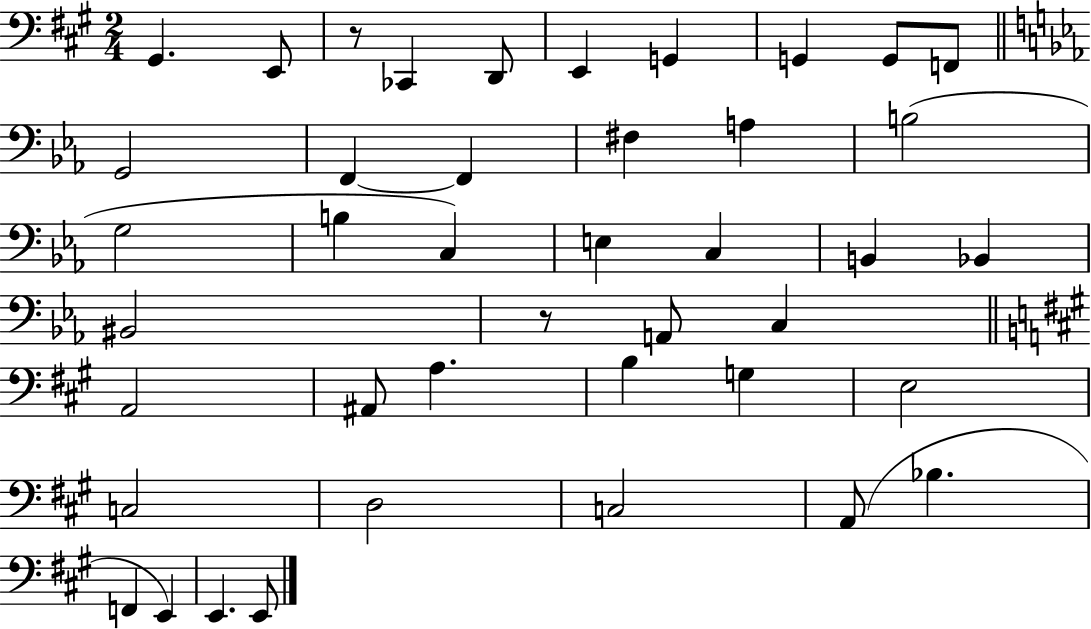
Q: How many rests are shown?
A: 2